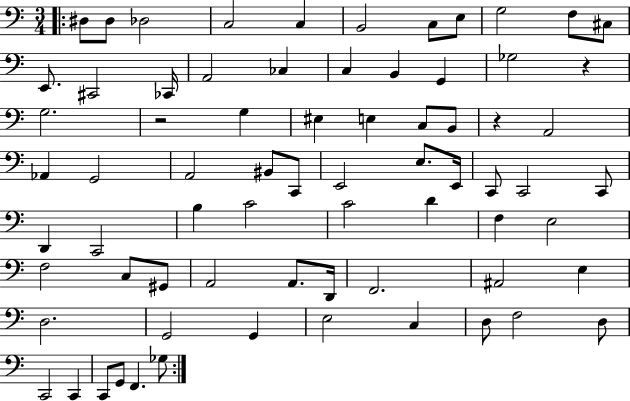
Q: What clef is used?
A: bass